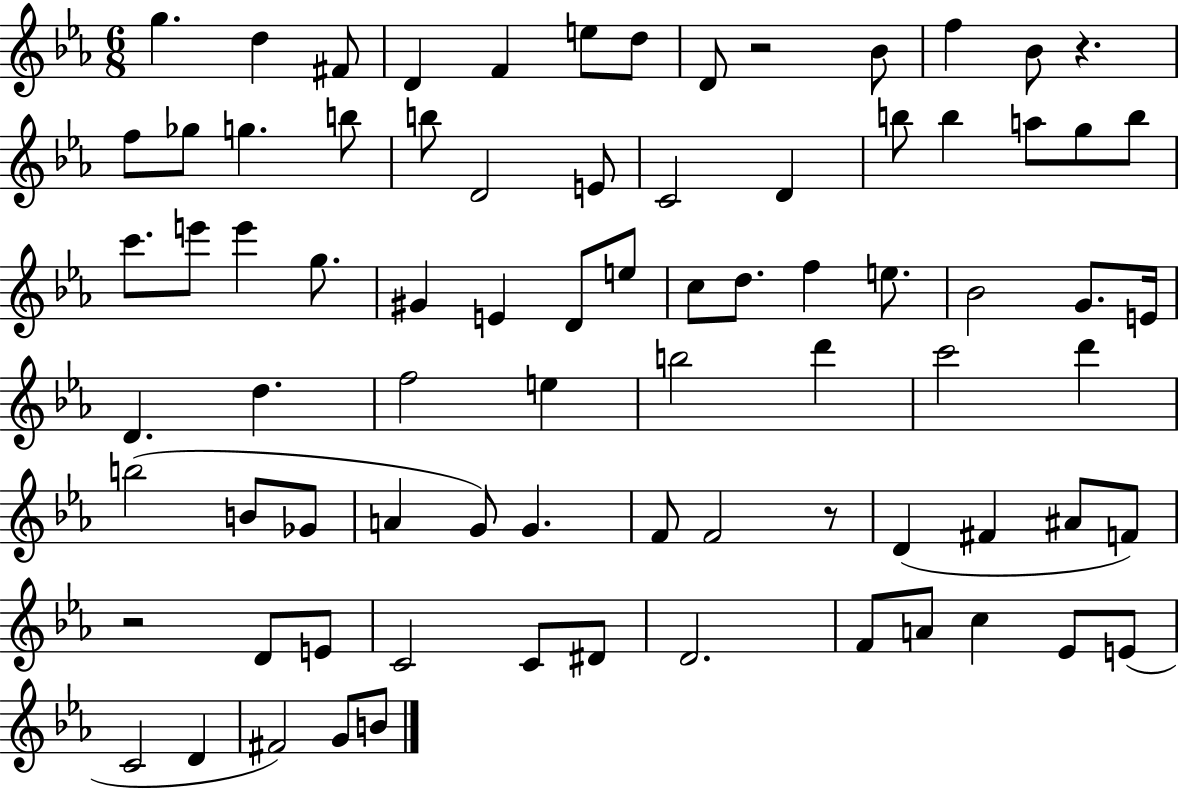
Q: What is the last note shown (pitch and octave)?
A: B4